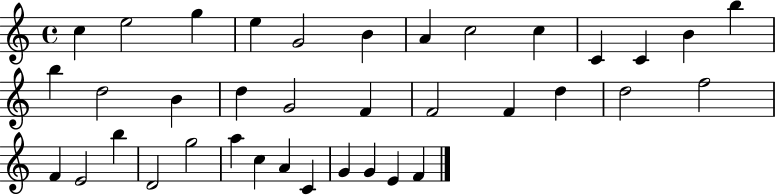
X:1
T:
M:C
L:1/8
K:C
c2 e4 g2 | e2 G4 B2 | A2 c4 c2 | C2 C2 B2 b2 |
b2 d4 B2 | d2 G4 F2 | F4 F2 d2 | d4 f4 |
F2 E4 b2 | D4 g4 | a2 c2 A2 C2 | G2 G2 E2 F2 |]